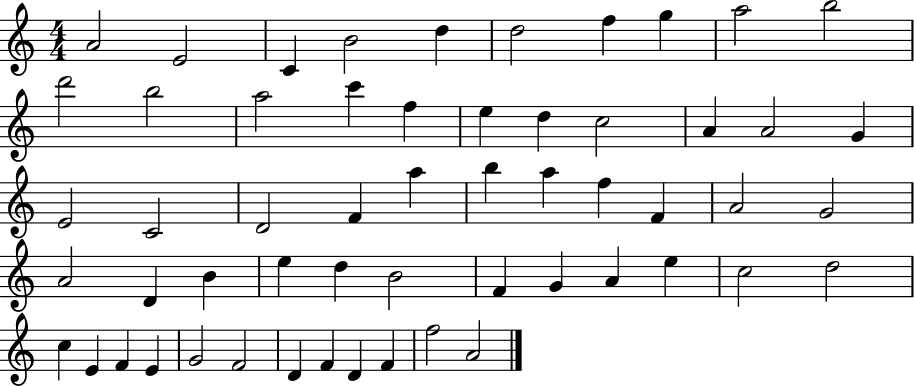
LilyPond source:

{
  \clef treble
  \numericTimeSignature
  \time 4/4
  \key c \major
  a'2 e'2 | c'4 b'2 d''4 | d''2 f''4 g''4 | a''2 b''2 | \break d'''2 b''2 | a''2 c'''4 f''4 | e''4 d''4 c''2 | a'4 a'2 g'4 | \break e'2 c'2 | d'2 f'4 a''4 | b''4 a''4 f''4 f'4 | a'2 g'2 | \break a'2 d'4 b'4 | e''4 d''4 b'2 | f'4 g'4 a'4 e''4 | c''2 d''2 | \break c''4 e'4 f'4 e'4 | g'2 f'2 | d'4 f'4 d'4 f'4 | f''2 a'2 | \break \bar "|."
}